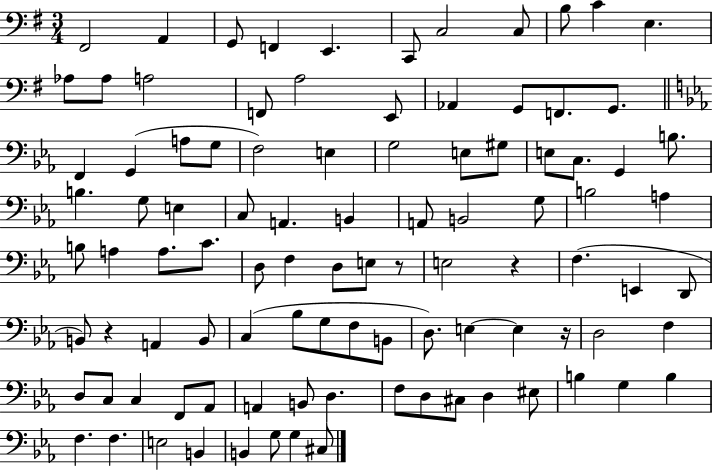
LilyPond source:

{
  \clef bass
  \numericTimeSignature
  \time 3/4
  \key g \major
  fis,2 a,4 | g,8 f,4 e,4. | c,8 c2 c8 | b8 c'4 e4. | \break aes8 aes8 a2 | f,8 a2 e,8 | aes,4 g,8 f,8. g,8. | \bar "||" \break \key c \minor f,4 g,4( a8 g8 | f2) e4 | g2 e8 gis8 | e8 c8. g,4 b8. | \break b4. g8 e4 | c8 a,4. b,4 | a,8 b,2 g8 | b2 a4 | \break b8 a4 a8. c'8. | d8 f4 d8 e8 r8 | e2 r4 | f4.( e,4 d,8 | \break b,8) r4 a,4 b,8 | c4( bes8 g8 f8 b,8 | d8.) e4~ e4 r16 | d2 f4 | \break d8 c8 c4 f,8 aes,8 | a,4 b,8 d4. | f8 d8 cis8 d4 eis8 | b4 g4 b4 | \break f4. f4. | e2 b,4 | b,4 g8 g4 cis8 | \bar "|."
}